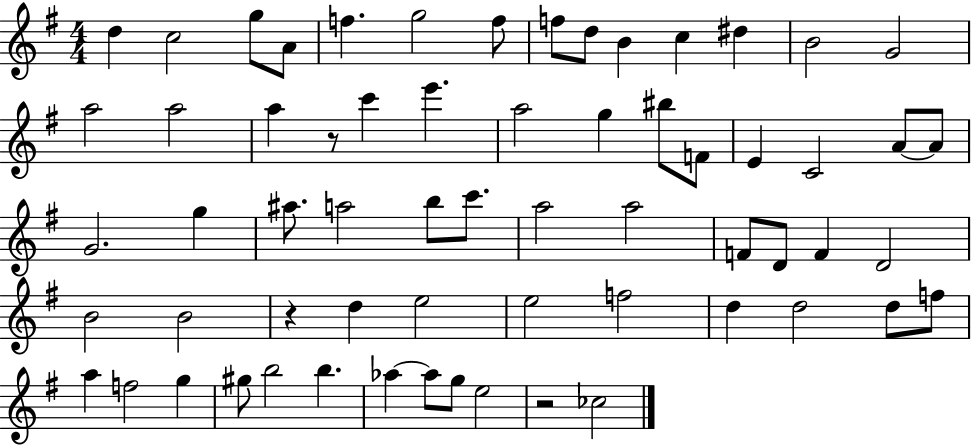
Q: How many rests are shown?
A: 3